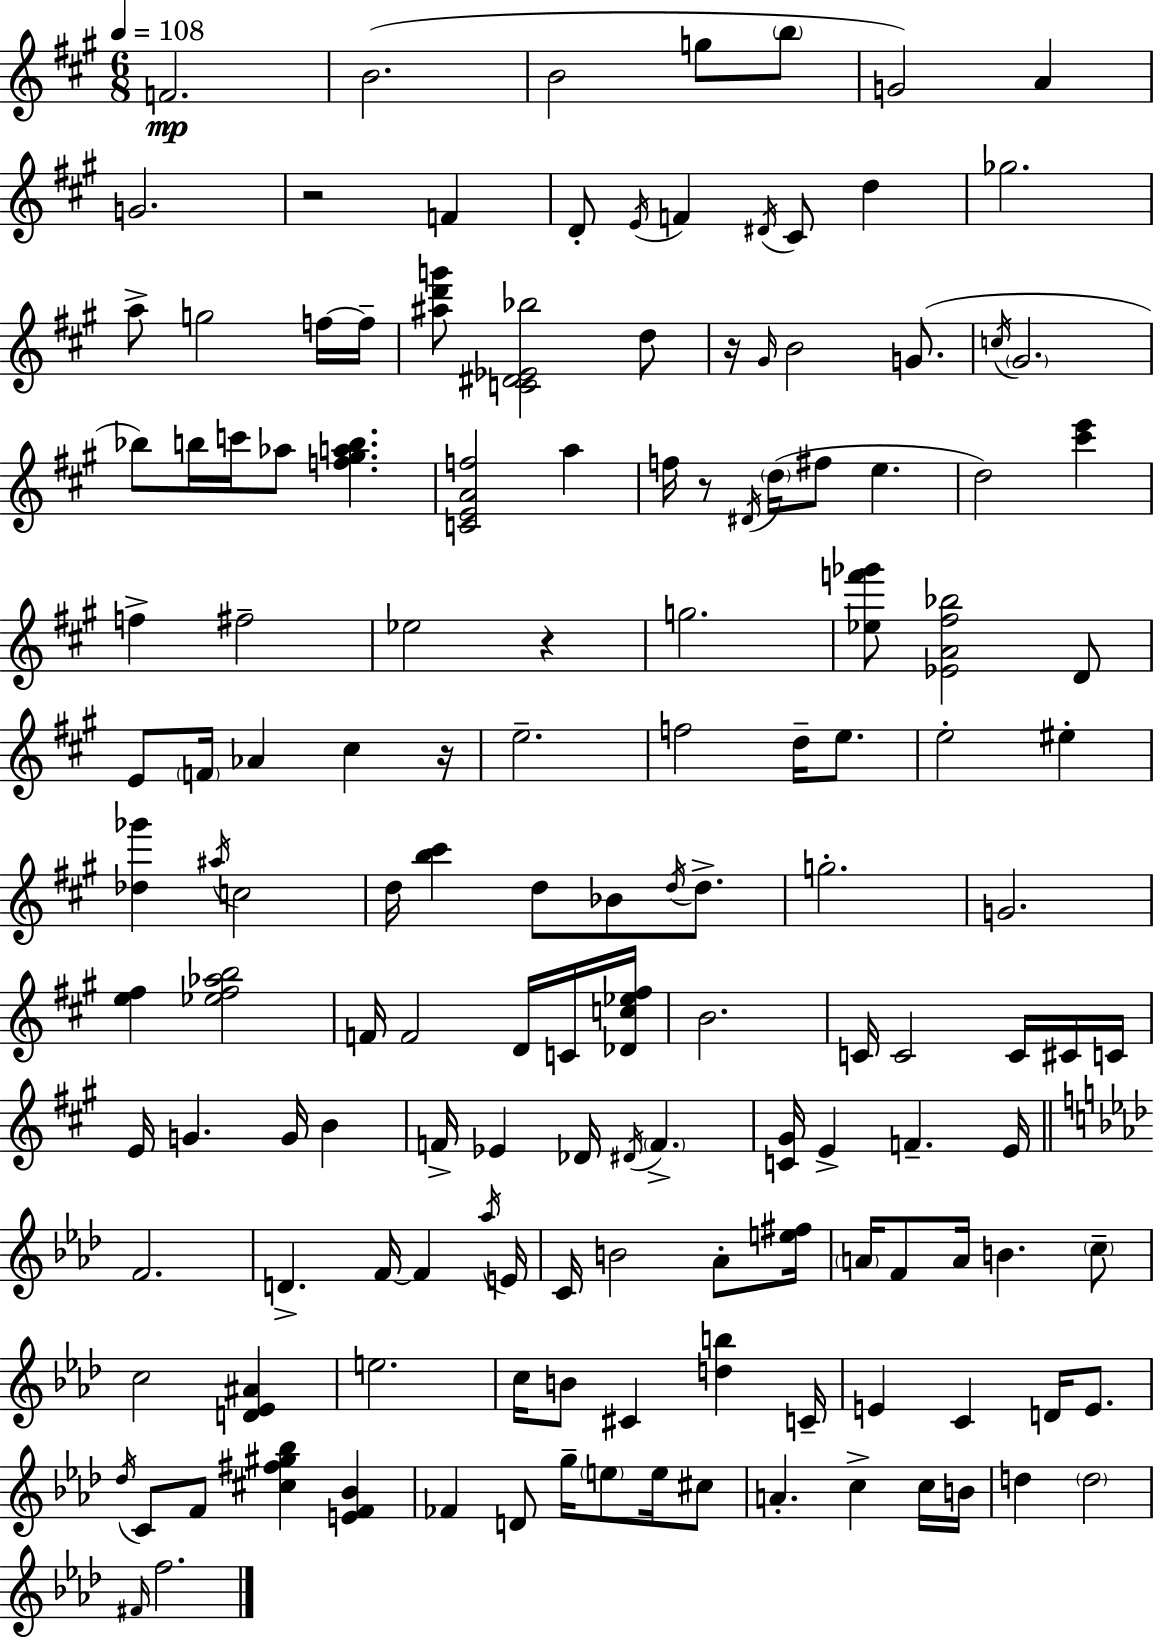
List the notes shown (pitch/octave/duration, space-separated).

F4/h. B4/h. B4/h G5/e B5/e G4/h A4/q G4/h. R/h F4/q D4/e {E4/s} F4/q {D#4/s} C#4/e D5/q Gb5/h. A5/e G5/h F5/s F5/s [A#5,D6,G6]/e [C4,D#4,Eb4,Bb5]/h D5/e R/s {G#4/s} B4/h G4/e. {C5/s} G#4/h. Bb5/e B5/s C6/s Ab5/e [F5,G#5,A5,B5]/q. [C4,E4,A4,F5]/h A5/q F5/s R/e {D#4/s} D5/s F#5/e E5/q. D5/h [C#6,E6]/q F5/q F#5/h Eb5/h R/q G5/h. [Eb5,F6,Gb6]/e [Eb4,A4,F#5,Bb5]/h D4/e E4/e F4/s Ab4/q C#5/q R/s E5/h. F5/h D5/s E5/e. E5/h E#5/q [Db5,Gb6]/q {A#5/s} C5/h D5/s [B5,C#6]/q D5/e Bb4/e {D5/s} D5/e. G5/h. G4/h. [E5,F#5]/q [Eb5,F#5,Ab5,B5]/h F4/s F4/h D4/s C4/s [Db4,C5,Eb5,F#5]/s B4/h. C4/s C4/h C4/s C#4/s C4/s E4/s G4/q. G4/s B4/q F4/s Eb4/q Db4/s {D#4/s} F4/q. [C4,G#4]/s E4/q F4/q. E4/s F4/h. D4/q. F4/s F4/q {Ab5/s} E4/s C4/s B4/h Ab4/e [E5,F#5]/s A4/s F4/e A4/s B4/q. C5/e C5/h [D4,Eb4,A#4]/q E5/h. C5/s B4/e C#4/q [D5,B5]/q C4/s E4/q C4/q D4/s E4/e. {Db5/s} C4/e F4/e [C#5,F#5,G#5,Bb5]/q [E4,F4,Bb4]/q Fb4/q D4/e G5/s E5/e E5/s C#5/e A4/q. C5/q C5/s B4/s D5/q D5/h {F#4/s} F5/h.